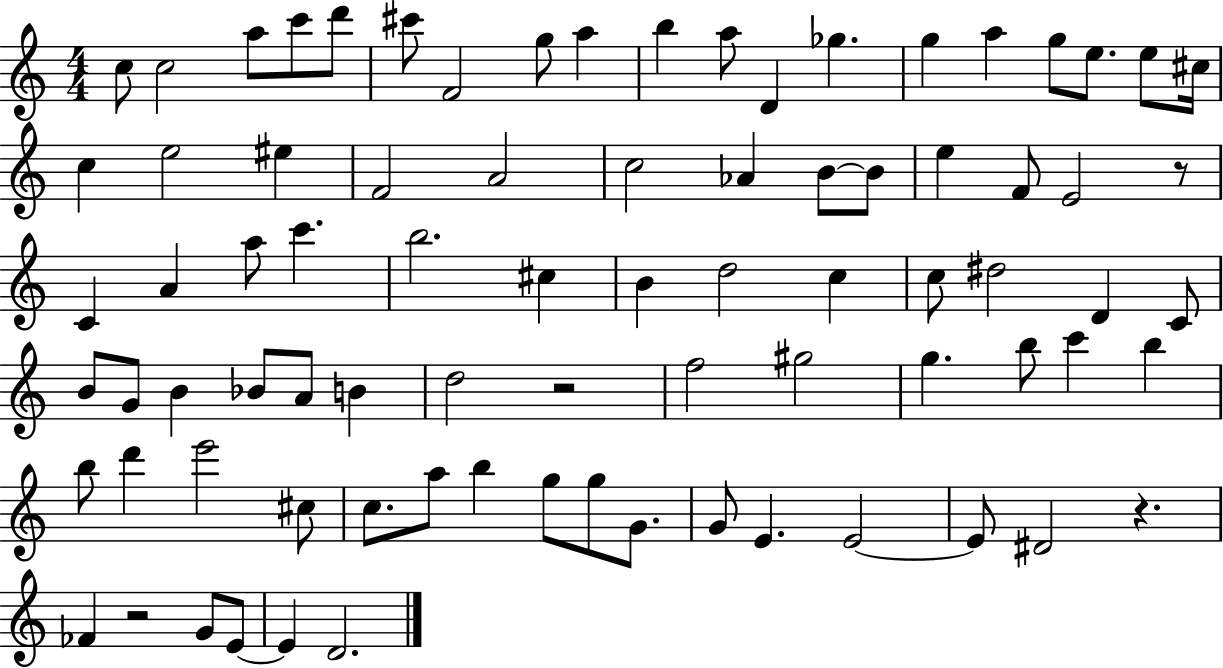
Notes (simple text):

C5/e C5/h A5/e C6/e D6/e C#6/e F4/h G5/e A5/q B5/q A5/e D4/q Gb5/q. G5/q A5/q G5/e E5/e. E5/e C#5/s C5/q E5/h E#5/q F4/h A4/h C5/h Ab4/q B4/e B4/e E5/q F4/e E4/h R/e C4/q A4/q A5/e C6/q. B5/h. C#5/q B4/q D5/h C5/q C5/e D#5/h D4/q C4/e B4/e G4/e B4/q Bb4/e A4/e B4/q D5/h R/h F5/h G#5/h G5/q. B5/e C6/q B5/q B5/e D6/q E6/h C#5/e C5/e. A5/e B5/q G5/e G5/e G4/e. G4/e E4/q. E4/h E4/e D#4/h R/q. Fb4/q R/h G4/e E4/e E4/q D4/h.